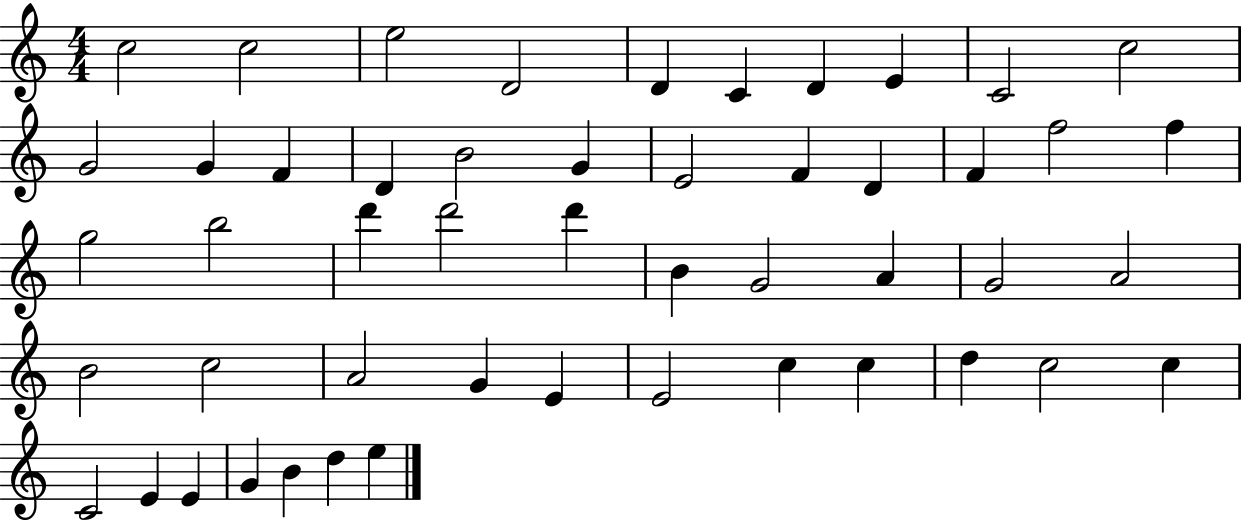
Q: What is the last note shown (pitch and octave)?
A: E5